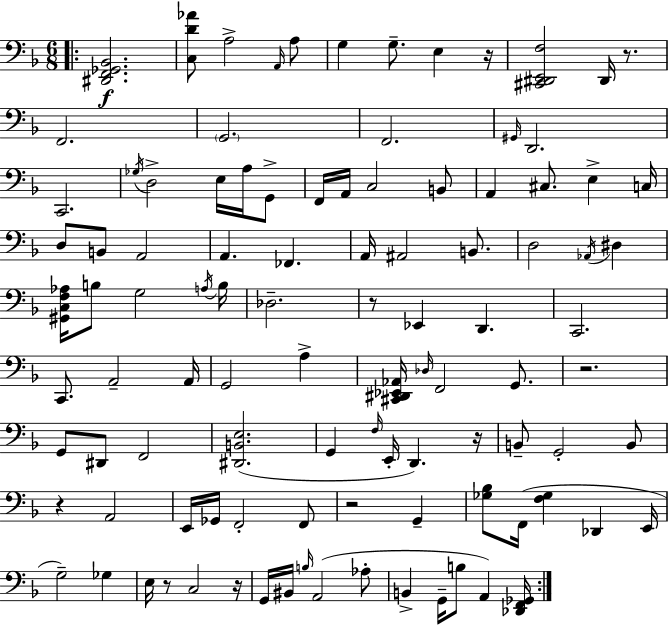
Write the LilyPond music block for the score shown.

{
  \clef bass
  \numericTimeSignature
  \time 6/8
  \key f \major
  \repeat volta 2 { \bar ".|:" <dis, f, ges, bes,>2.\f | <c d' aes'>8 a2-> \grace { a,16 } a8 | g4 g8.-- e4 r16 | <cis, dis, e, f>2 dis,16 r8. | \break f,2. | \parenthesize g,2. | f,2. | \grace { gis,16 } d,2. | \break c,2. | \acciaccatura { ges16 } d2-> e16 a16 g,8-> | f,16 a,16 c2 b,8 | a,4 cis8. e4-> c16 | \break d8 b,8 a,2 | a,4. fes,4. | a,16 ais,2 b,8. | d2 \acciaccatura { aes,16 } dis4 | \break <gis, c f aes>16 b8 g2 \acciaccatura { a16 } b16 | des2.-- | r8 ees,4 d,4. | c,2. | \break c,8. a,2-- a,16 | g,2 a4-> | <cis, dis, ees, aes,>16 \grace { des16 } f,2 g,8. | r2. | \break g,8 dis,8 f,2 | <dis, b, e>2.( | g,4 \grace { f16 } e,16-. d,4.) r16 | b,8-- g,2-. b,8 | \break r4 a,2 | e,16 ges,16 f,2-. f,8 | r2 g,4-- | <ges bes>8 f,16( <f ges>4 des,4 e,16 | \break g2--) ges4 | e16 r8 c2 r16 | g,16 bis,16 \grace { b16 } a,2( aes8-. | b,4-> g,16-- b8 a,4) <des, f, ges,>16 | \break }
}